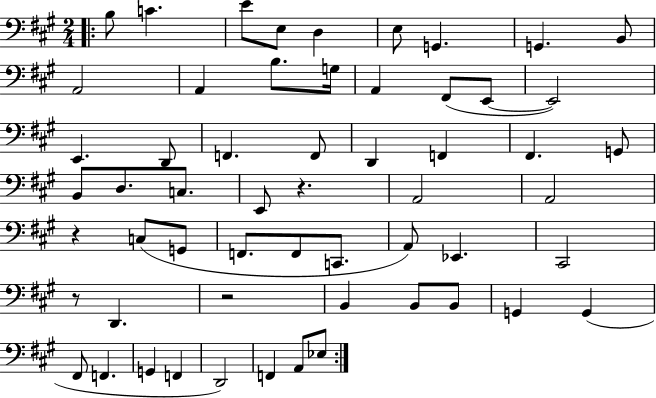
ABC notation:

X:1
T:
M:2/4
L:1/8
K:A clef=bass
|: B, =C3 | E E, D,2 | E, =G,,3 | =G,,3 B,, |
A,,4 | A,,2 B,3/2 =G,/2 | A,,2 (F,, E,,- | E,,4) |
E,,3 D,, | =F,,3 =F,, | D,,2 =F,,2 | F,,3 =G,, |
B,, D,3/2 =C,3/2 | E,, z3 | A,,4 | A,,4 |
z2 (=C, =G,, | =F,,3/2 =F,, =C,,3/2 | A,,) _E,,3 | C,,4 |
z D,,3 | z4 | B,,2 B,, B,, | =G,,2 (=G,,2 |
F,, =F,,3 | =G,,2 =F,,2 | D,,4) | =F,,2 A,, _E, :|